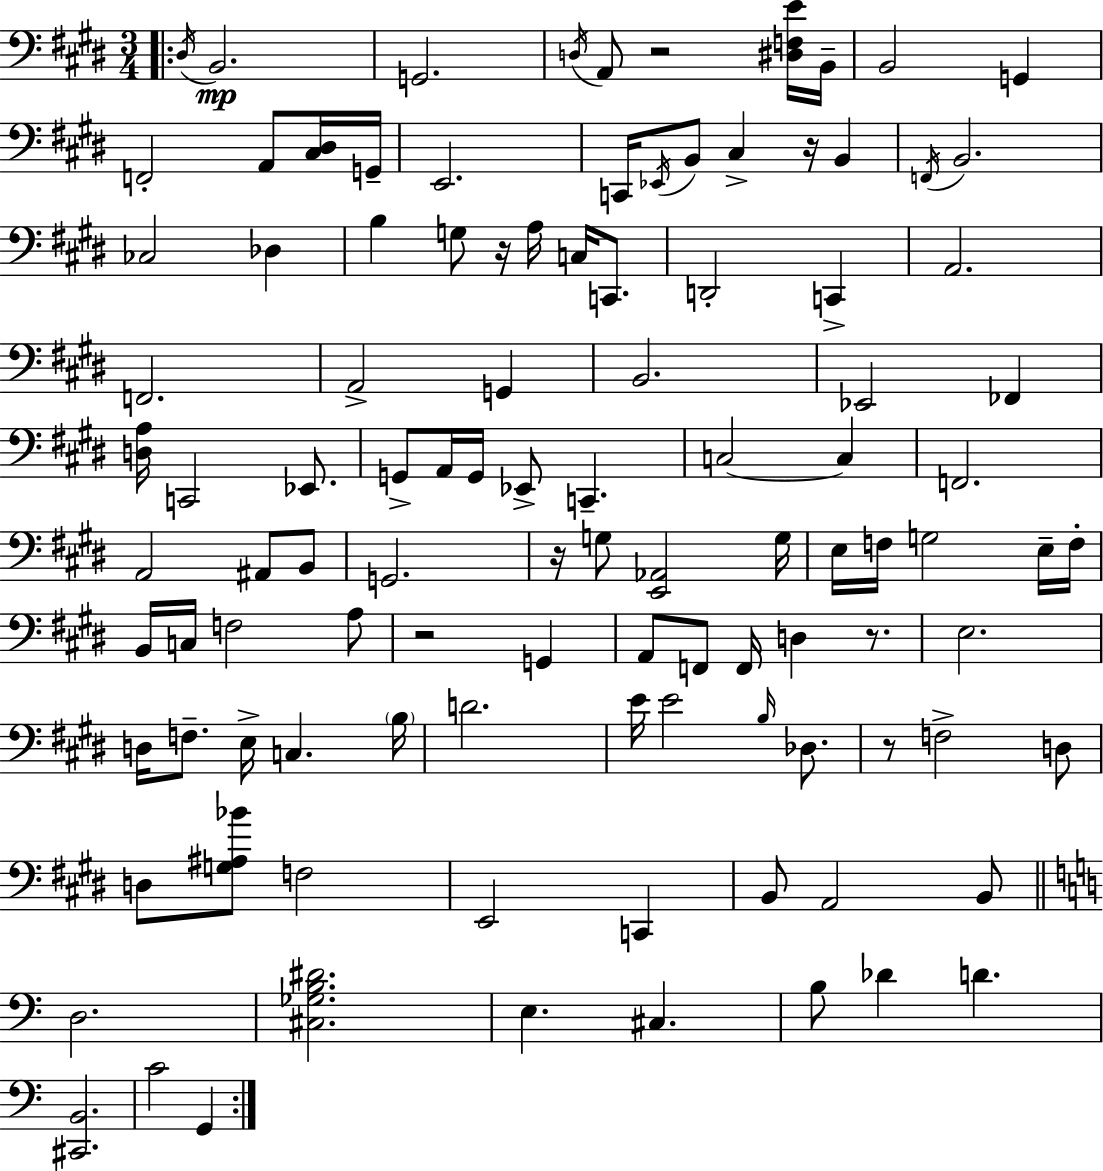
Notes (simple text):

{D#3/s} B2/h. G2/h. {D3/s} A2/e R/h [D#3,F3,E4]/s B2/s B2/h G2/q F2/h A2/e [C#3,D#3]/s G2/s E2/h. C2/s {Eb2/s} B2/e C#3/q R/s B2/q {F2/s} B2/h. Cb3/h Db3/q B3/q G3/e R/s A3/s C3/s C2/e. D2/h C2/q A2/h. F2/h. A2/h G2/q B2/h. Eb2/h Fb2/q [D3,A3]/s C2/h Eb2/e. G2/e A2/s G2/s Eb2/e C2/q. C3/h C3/q F2/h. A2/h A#2/e B2/e G2/h. R/s G3/e [E2,Ab2]/h G3/s E3/s F3/s G3/h E3/s F3/s B2/s C3/s F3/h A3/e R/h G2/q A2/e F2/e F2/s D3/q R/e. E3/h. D3/s F3/e. E3/s C3/q. B3/s D4/h. E4/s E4/h {B3/s} Db3/e. R/e F3/h D3/e D3/e [G3,A#3,Bb4]/e F3/h E2/h C2/q B2/e A2/h B2/e D3/h. [C#3,Gb3,B3,D#4]/h. E3/q. C#3/q. B3/e Db4/q D4/q. [C#2,B2]/h. C4/h G2/q